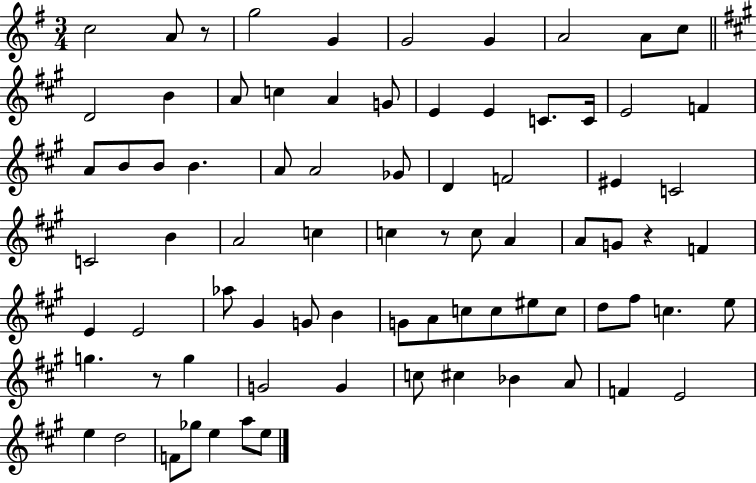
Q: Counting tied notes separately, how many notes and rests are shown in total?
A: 79